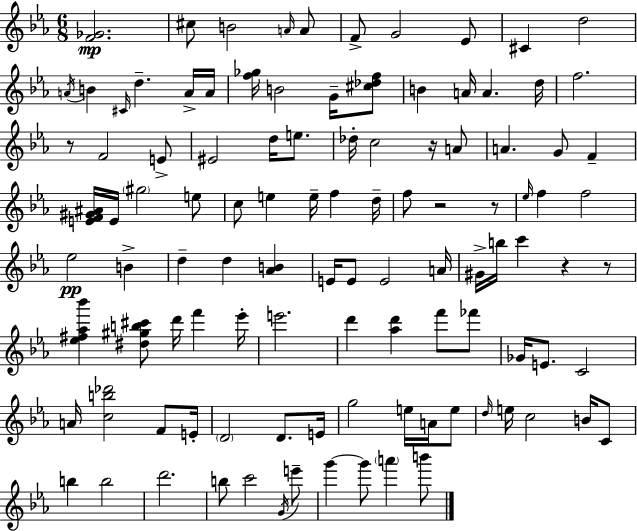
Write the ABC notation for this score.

X:1
T:
M:6/8
L:1/8
K:Eb
!mp![F_G]6 | ^c =B4 {=A/2} =A | !accent!F G4 E | ^C2 d4 |
{/=A/2} =B2 {^C/2} !tenuto!d3 !accent!=A/2 =A/2 | [f_g]/2 =B4 !tenuto!=G/2 [^c_df] | =B2 =A/2 =A3 d/2 | f6 |
z F4 !accent!=E | ^E4 d/2 =e3/2 | ._d/2 c4 z/2 =A | =A3 G !tenuto!F2 |
[=EF^G^A]/2 =E/2 ^g4 =e | c =e2 !tenuto!=e/2 f2 !tenuto!d/2 | f z4 z | {e/2} f2 f4 |
!pp!e4 !accent!=B2 | !tenuto!d2 d2 [A=B]2 | =E/2 =E =E4 =A/2 | !accent!^G/2 =b/2 c'2 z2 z |
[e^fab']2 [^d^g=b^c'] =d'/2 =f'2 .e'/2 | =e'6 | d'2 [ad']2 f' _f' | _G/2 =E3/2 C4 |
=A/2 [c=b_d']4 F .=E/2 | D4 D3/2 =E/2 | g4 =e/2 =A/2 =e | {d/2} =e/2 c4 =B/2 C |
=b2 =b4 | d'6 | =b c'4 {/G/2} !tenuto!=e' | g'2- g' =a'2 =b' |]